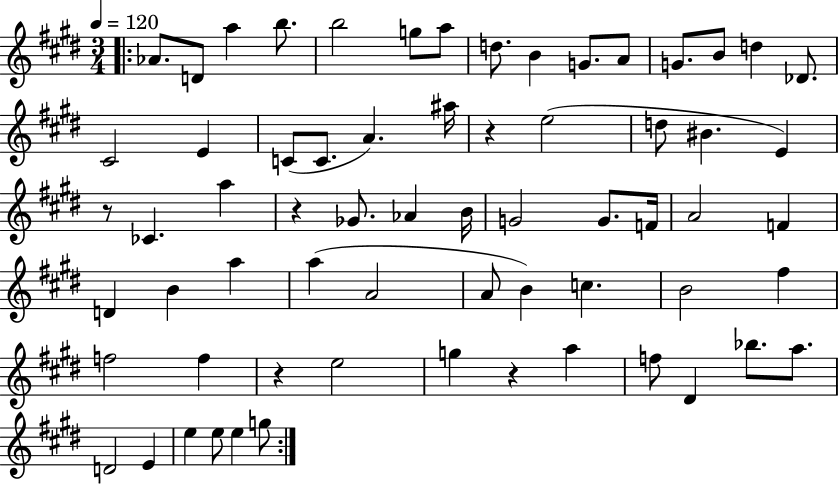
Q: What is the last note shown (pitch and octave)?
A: G5